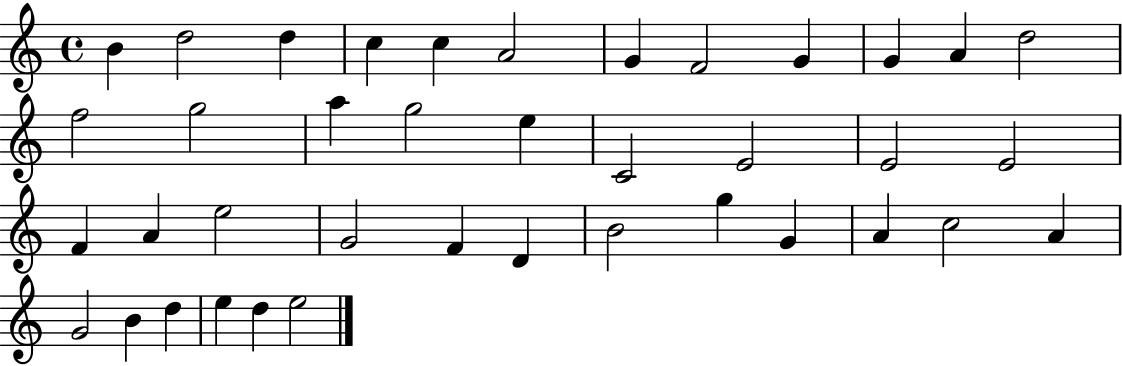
{
  \clef treble
  \time 4/4
  \defaultTimeSignature
  \key c \major
  b'4 d''2 d''4 | c''4 c''4 a'2 | g'4 f'2 g'4 | g'4 a'4 d''2 | \break f''2 g''2 | a''4 g''2 e''4 | c'2 e'2 | e'2 e'2 | \break f'4 a'4 e''2 | g'2 f'4 d'4 | b'2 g''4 g'4 | a'4 c''2 a'4 | \break g'2 b'4 d''4 | e''4 d''4 e''2 | \bar "|."
}